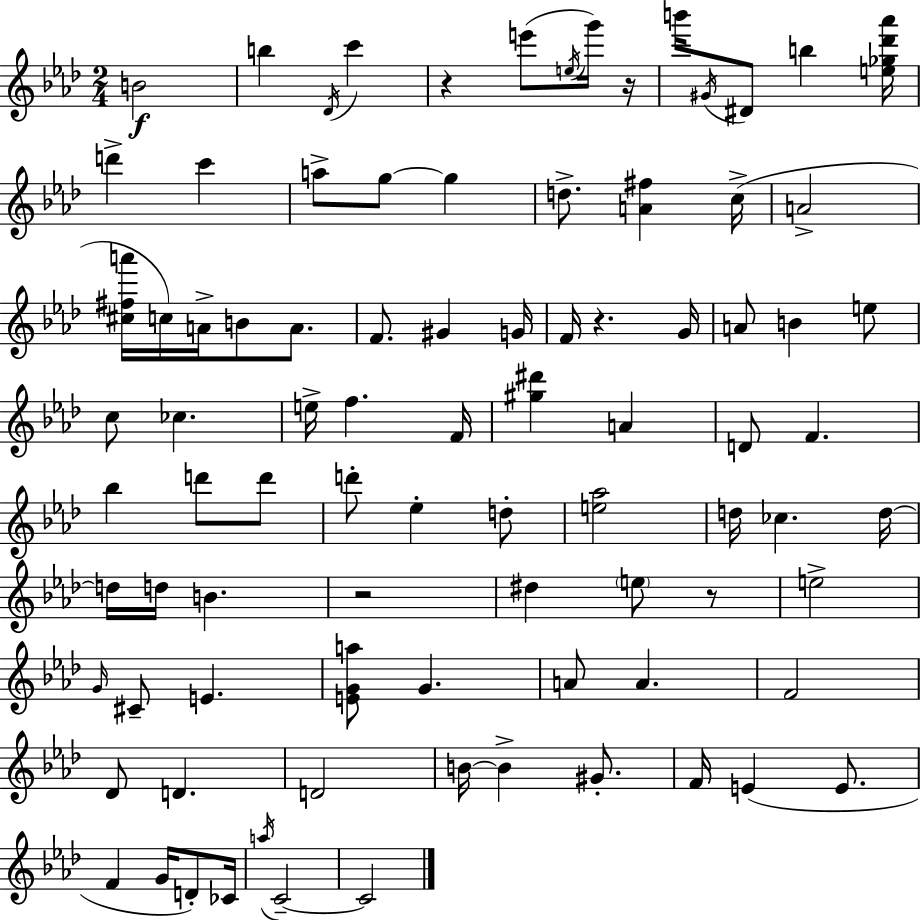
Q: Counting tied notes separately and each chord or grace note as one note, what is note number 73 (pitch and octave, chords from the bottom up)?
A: G#4